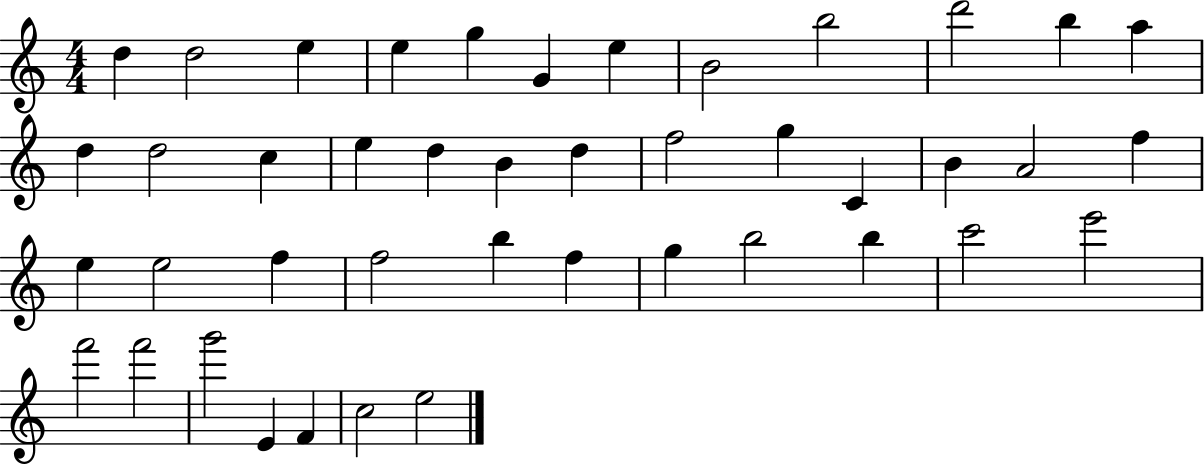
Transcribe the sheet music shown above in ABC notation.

X:1
T:
M:4/4
L:1/8
K:C
d2 d4 e2 | e2 g2 G2 e2 | B4 b4 | d'4 b2 a2 |
d2 d4 c2 | e2 d2 B2 d2 | f4 g2 C2 | B2 A4 f2 |
e2 e4 f2 | f4 b2 f2 | g2 b4 b2 | c'4 e'4 |
f'4 f'4 | g'4 E2 F2 | c4 e4 |]